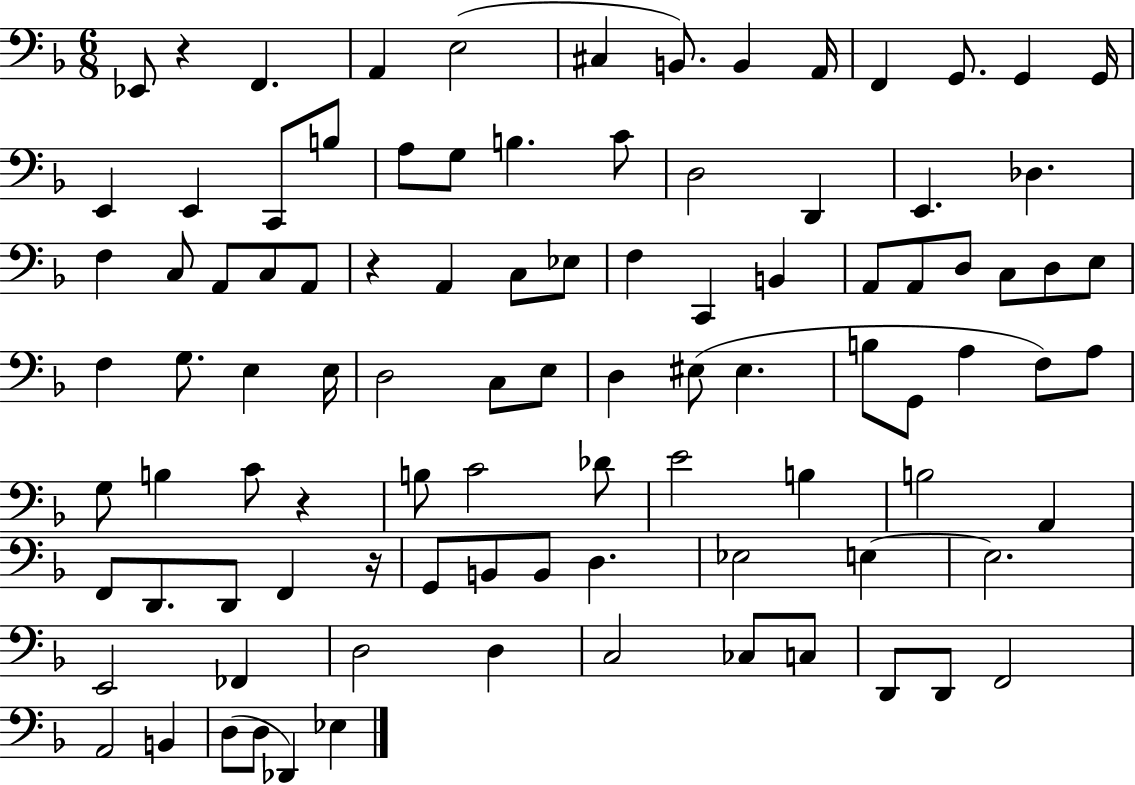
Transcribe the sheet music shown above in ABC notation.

X:1
T:
M:6/8
L:1/8
K:F clef=bass
_E,, z2 F,,3 | A,,2 (E,4 | ^C,2 =B,,3/2) =B,,2 A,,/2 | F,,2 G,,3/2 G,,2 G,,/2 |
E,,2 E,,2 C,, =B, | A, G, =B,3 C | D,4 D,,2 | E,,3 _D,3 |
F,2 C, A,, C, A,, | z2 A,,2 C, _E, | F,2 C,,2 =B,,2 | A,, A,, D, C, D, E, |
F,2 G,3/2 E,2 E,/2 | D,4 C, E, | D,2 (^E, ^E,3 | =B, G,, A,2 F,) A, |
G, =B,2 C z2 | =B, C4 _D | E4 =B,2 | =B,4 A,,2 |
F,, D,,3/2 D,, F,,2 z/2 | G,, =B,, =B,, D,3 | _E,4 =E,2- | E,6 |
E,,4 _F,,2 | D,4 D,2 | C,4 _C, =C, | D,, D,, F,,4 |
A,,4 =B,,2 | (D, D, _D,,2) _E,2 |]